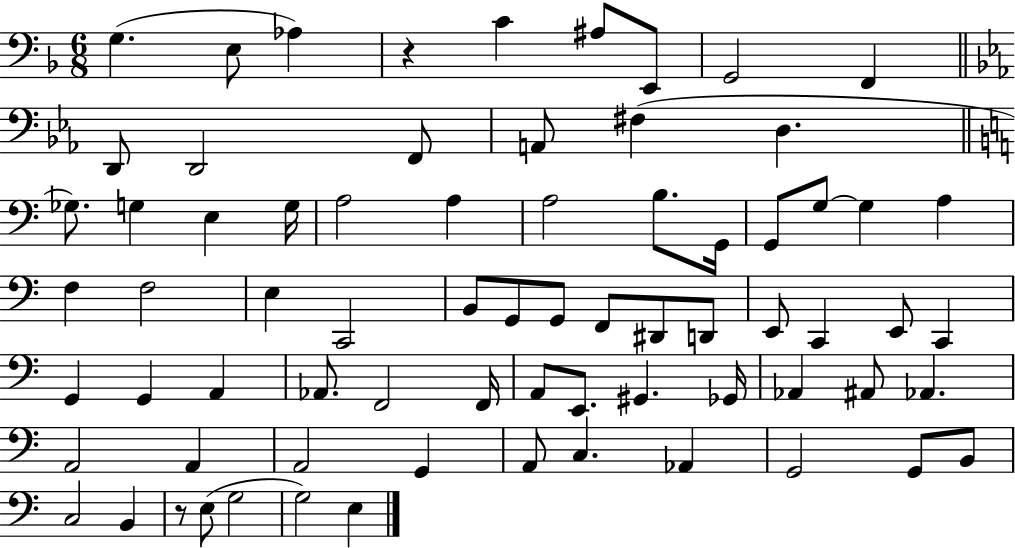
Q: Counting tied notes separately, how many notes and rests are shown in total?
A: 72